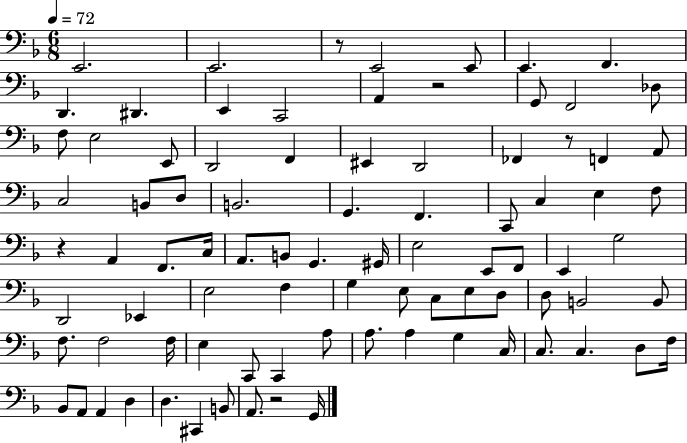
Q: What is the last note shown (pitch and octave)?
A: G2